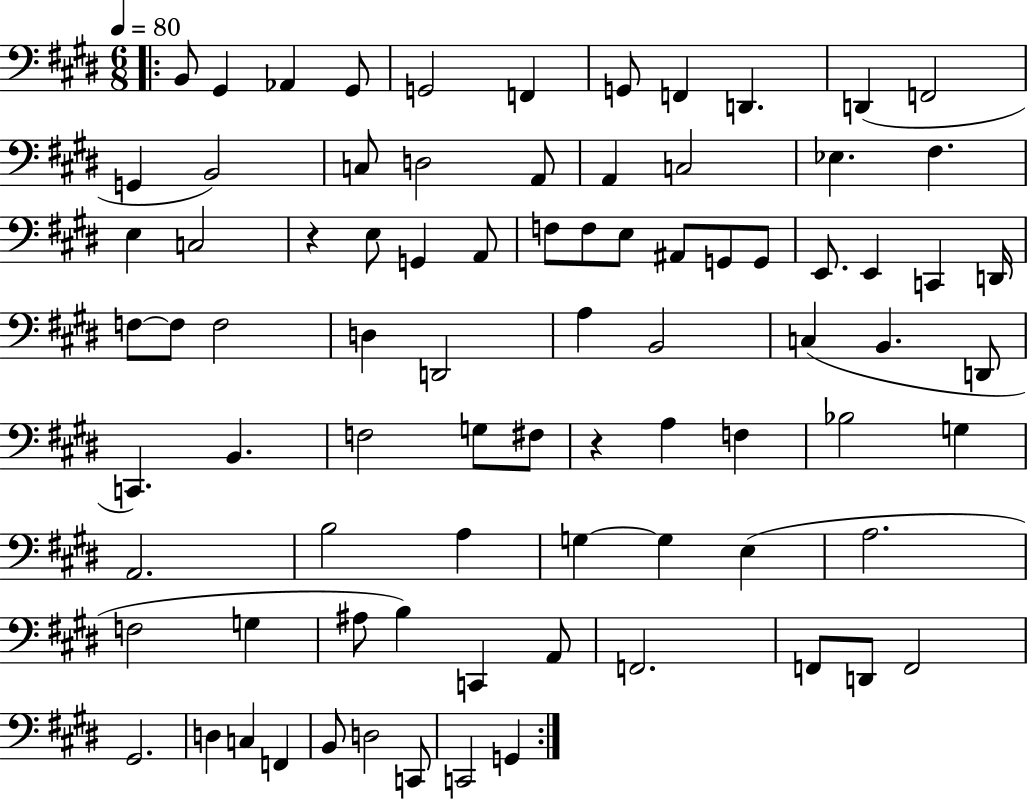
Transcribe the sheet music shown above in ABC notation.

X:1
T:
M:6/8
L:1/8
Q:1/4=80
K:E clef=bass
|: B,, G,,2 _A,,2 G,, | =G,,4 =F,,2 | =G,, =F,,2 =D,,3 | (=D,,2 =F,,4 |
=G,,2 B,,4) | =C, =D,4 A,, | A,,2 =C,4 | _E,3 F,3 |
E,2 =C,4 | z2 E, =G,,2 A,, | =F, =F, E, ^A,, =G,, =G,, | E,,3/2 E,,2 =C,,2 =D,,/2 |
=F,- =F, =F,4 | =D,2 =D,,4 | A,2 B,,4 | (=C,2 B,,3 =D,, |
=C,,3) B,,3 | =F,4 =G, ^F, | z2 A,2 =F,2 | _B,4 =G,2 |
A,,6 | B,4 A,2 | =G,2- =G,2 (E,2 | A,6 |
=F,4 =G,2 | ^A, B,2) =C,,2 =A,, | =F,,6 | =F,, =D,, =F,,4 |
G,,6 | =D,2 =C,2 =F,,2 | B,, =D,4 =C,, | =C,,4 =G,,2 :|